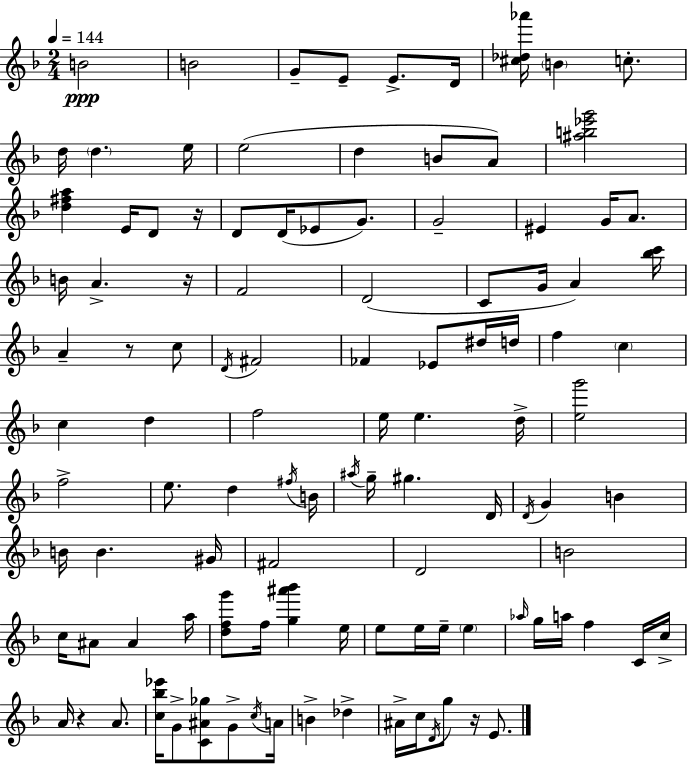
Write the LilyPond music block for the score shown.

{
  \clef treble
  \numericTimeSignature
  \time 2/4
  \key d \minor
  \tempo 4 = 144
  b'2\ppp | b'2 | g'8-- e'8-- e'8.-> d'16 | <cis'' des'' aes'''>16 \parenthesize b'4 c''8.-. | \break d''16 \parenthesize d''4. e''16 | e''2( | d''4 b'8 a'8) | <ais'' b'' ees''' g'''>2 | \break <d'' fis'' a''>4 e'16 d'8 r16 | d'8 d'16( ees'8 g'8.) | g'2-- | eis'4 g'16 a'8. | \break b'16 a'4.-> r16 | f'2 | d'2( | c'8 g'16 a'4) <bes'' c'''>16 | \break a'4-- r8 c''8 | \acciaccatura { d'16 } fis'2 | fes'4 ees'8 dis''16 d''16 | f''4 \parenthesize c''4 | \break c''4 d''4 | f''2 | e''16 e''4. d''16-> | <e'' g'''>2 | \break f''2-> | e''8. d''4 \acciaccatura { fis''16 } b'16 | \acciaccatura { ais''16 } g''16-- gis''4. d'16 | \acciaccatura { d'16 } g'4 b'4 | \break b'16 b'4. gis'16 | fis'2 | d'2 | b'2 | \break c''16 ais'8 ais'4 a''16 | <d'' f'' g'''>8 f''16 <g'' ais''' bes'''>4 e''16 | e''8 e''16 e''16-- \parenthesize e''4 | \grace { aes''16 } g''16 a''16 f''4 c'16 c''16-> | \break a'16 r4 a'8. | <c'' bes'' ees'''>16 g'8-> <c' ais' ges''>8 g'8-> \acciaccatura { c''16 } a'16 | b'4-> des''4-> | ais'16-> c''16 \acciaccatura { d'16 } g''8 r16 e'8. | \break \bar "|."
}